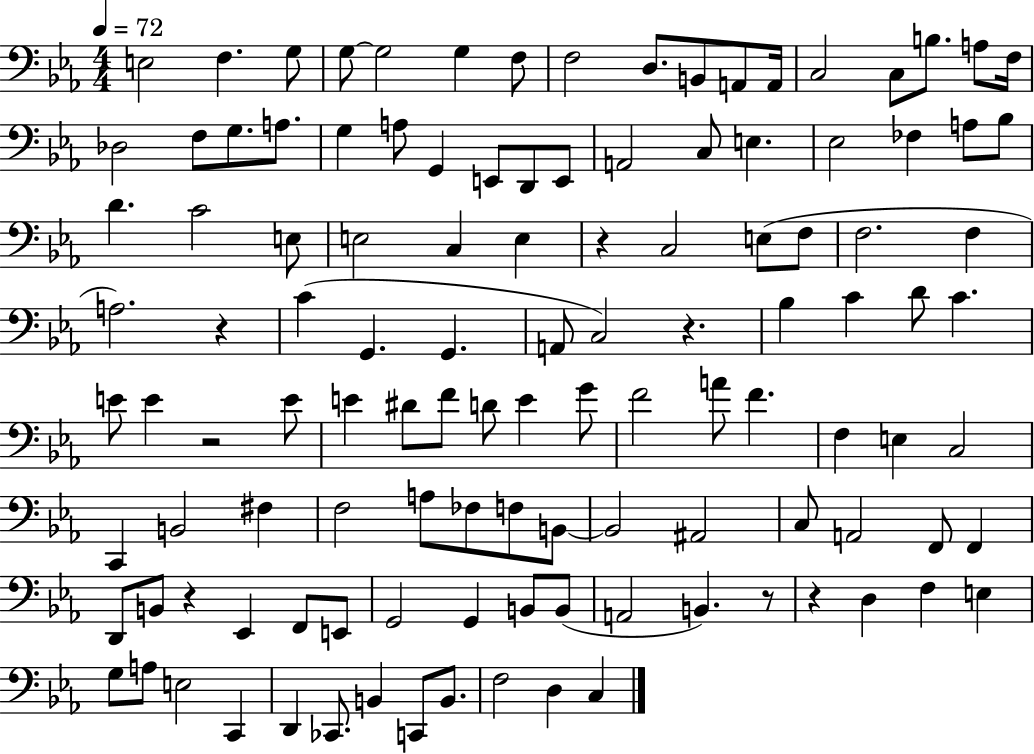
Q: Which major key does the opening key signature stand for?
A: Eb major